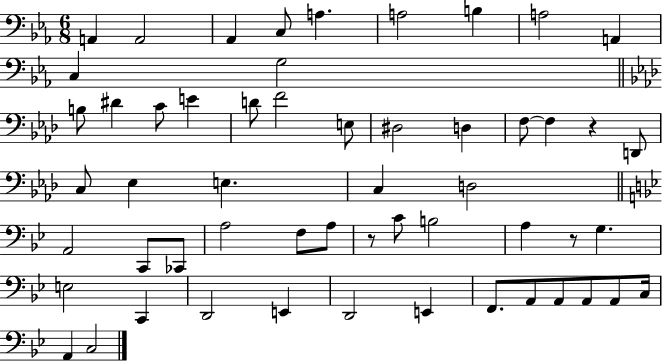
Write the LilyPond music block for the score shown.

{
  \clef bass
  \numericTimeSignature
  \time 6/8
  \key ees \major
  a,4 a,2 | aes,4 c8 a4. | a2 b4 | a2 a,4 | \break c4 g2 | \bar "||" \break \key aes \major b8 dis'4 c'8 e'4 | d'8 f'2 e8 | dis2 d4 | f8~ f4 r4 d,8 | \break c8 ees4 e4. | c4 d2 | \bar "||" \break \key g \minor a,2 c,8 ces,8 | a2 f8 a8 | r8 c'8 b2 | a4 r8 g4. | \break e2 c,4 | d,2 e,4 | d,2 e,4 | f,8. a,8 a,8 a,8 a,8 c16 | \break a,4 c2 | \bar "|."
}